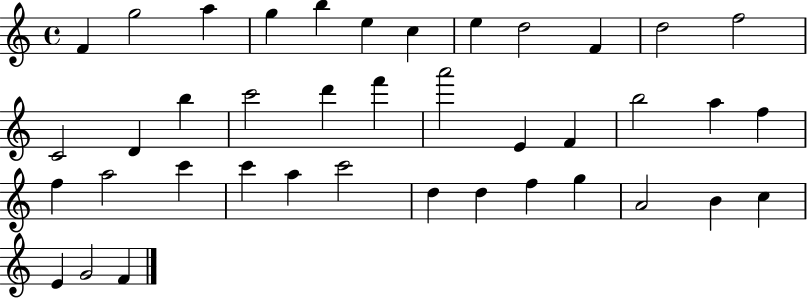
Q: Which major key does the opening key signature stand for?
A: C major